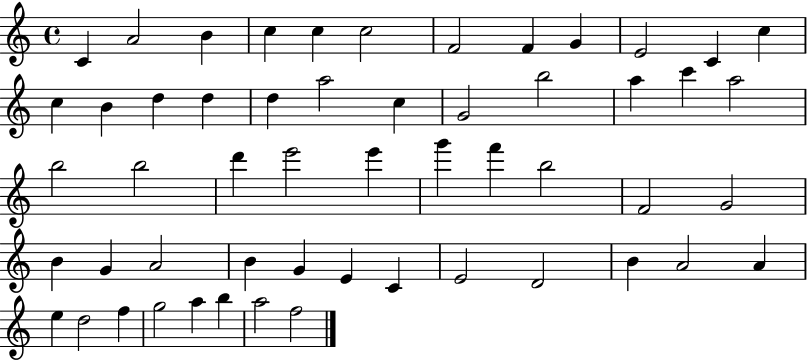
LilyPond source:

{
  \clef treble
  \time 4/4
  \defaultTimeSignature
  \key c \major
  c'4 a'2 b'4 | c''4 c''4 c''2 | f'2 f'4 g'4 | e'2 c'4 c''4 | \break c''4 b'4 d''4 d''4 | d''4 a''2 c''4 | g'2 b''2 | a''4 c'''4 a''2 | \break b''2 b''2 | d'''4 e'''2 e'''4 | g'''4 f'''4 b''2 | f'2 g'2 | \break b'4 g'4 a'2 | b'4 g'4 e'4 c'4 | e'2 d'2 | b'4 a'2 a'4 | \break e''4 d''2 f''4 | g''2 a''4 b''4 | a''2 f''2 | \bar "|."
}